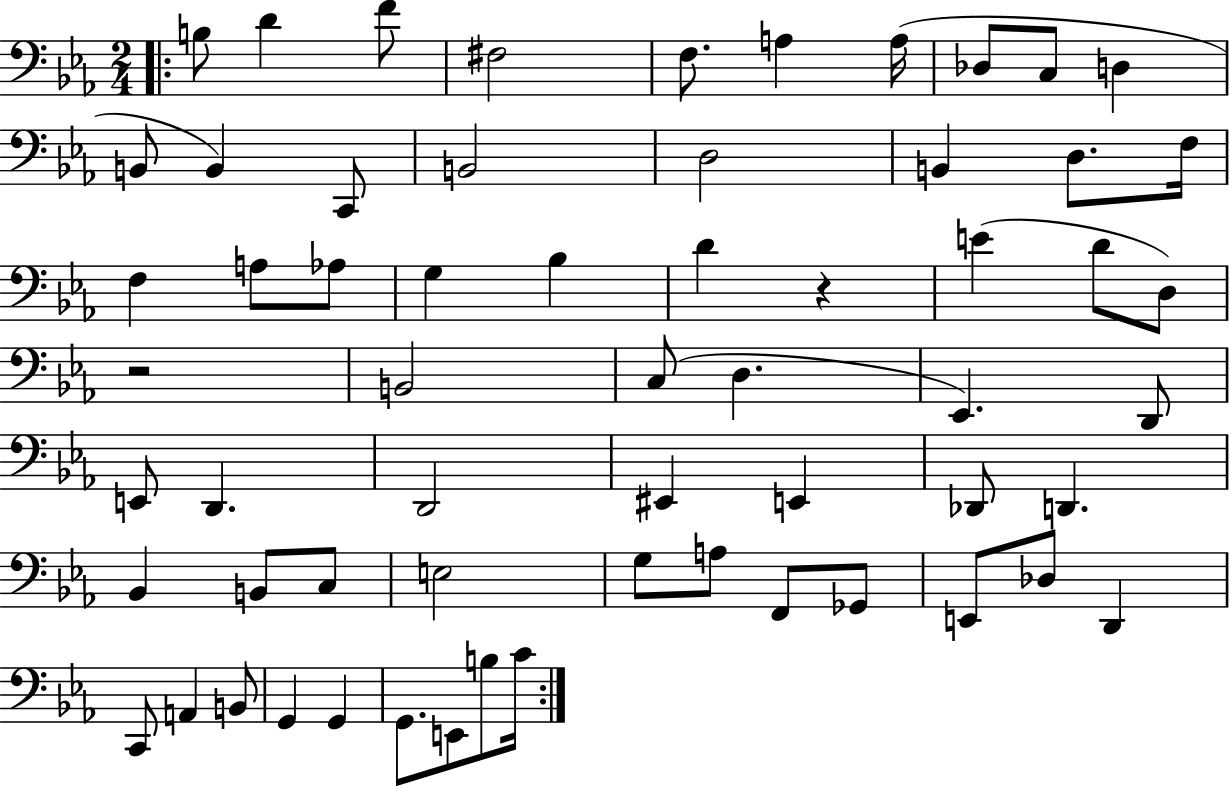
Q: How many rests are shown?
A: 2